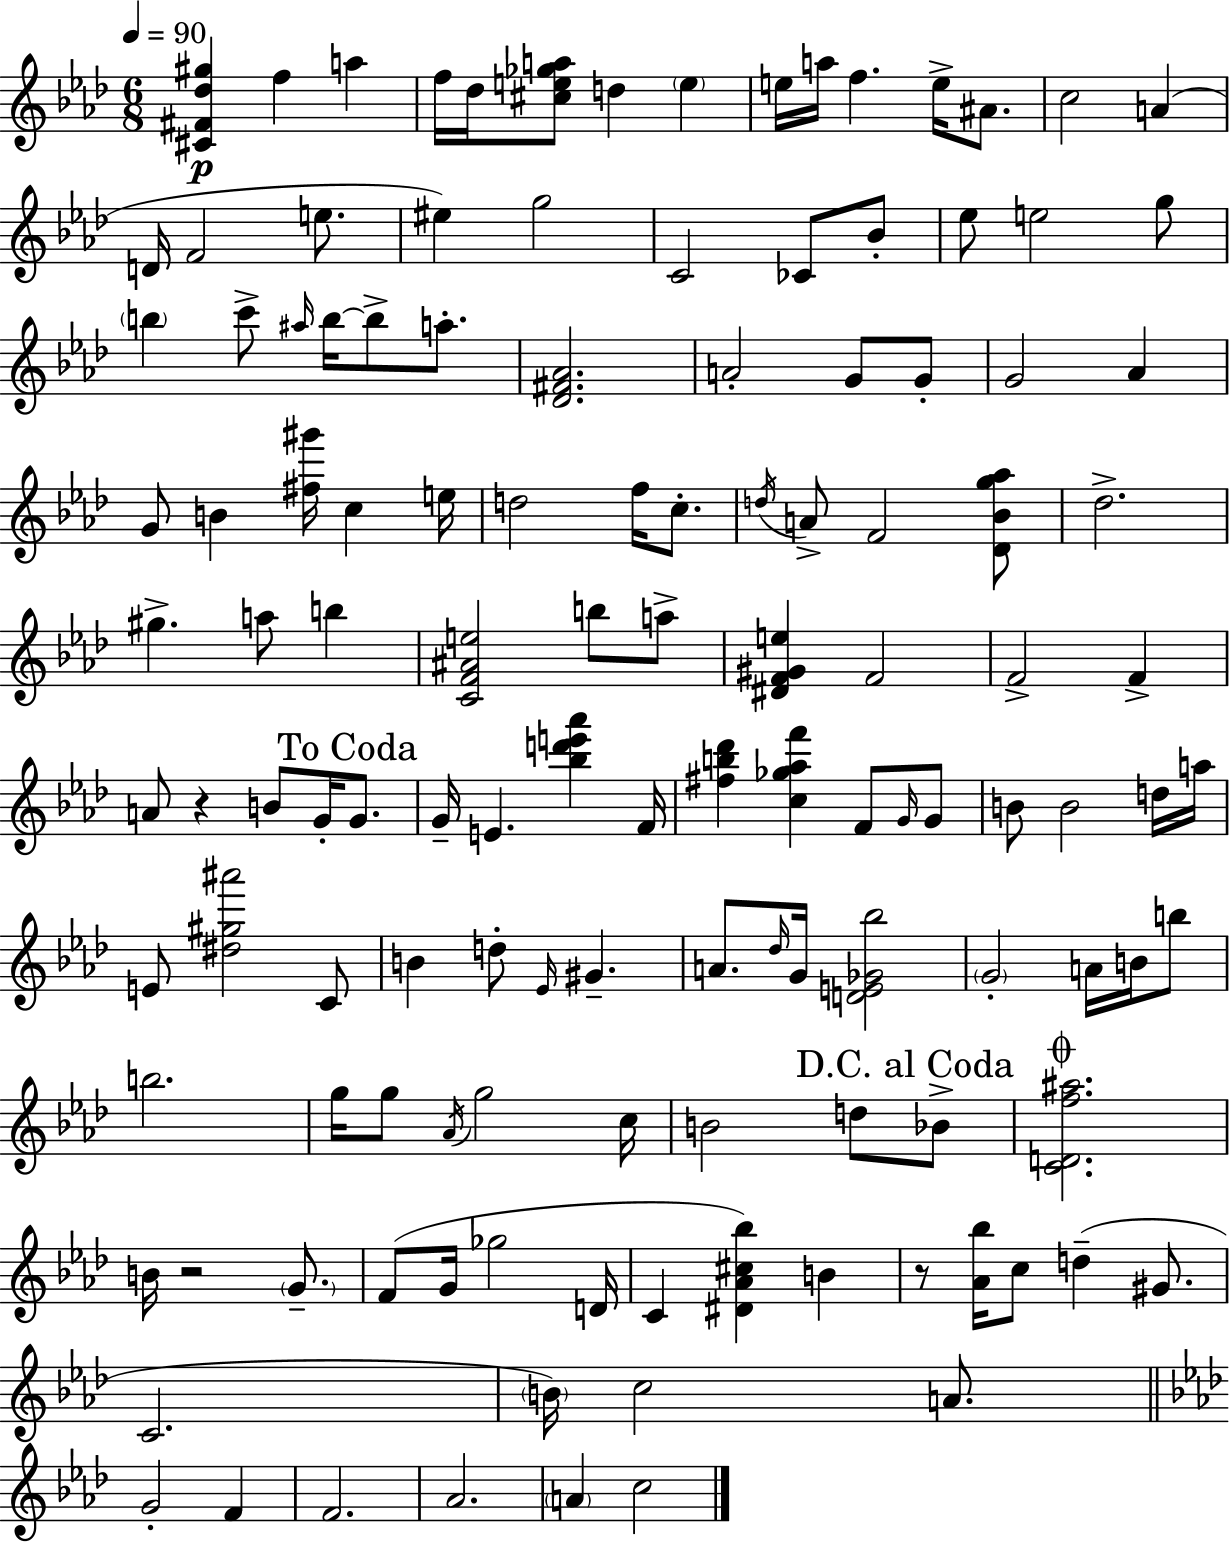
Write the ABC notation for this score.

X:1
T:
M:6/8
L:1/8
Q:1/4=90
K:Fm
!p![^C^Fd^g]2 =f2 =a2 | f/2 d/2 [^c=e_g=a] =d2 =e2 | =e/2 =a/2 f3 !accent!=e/2 ^A3/2 | c4 (=A2 |
=D/2 F4 =e3/2 | ^e2) g4 | C4 _C .B | e =e4 g |
=b2 !accent!c' {^a/2} =b/2- !accent!=b .=a3/2 | [D^FA]6 | .=A4 G .G | G4 A2 |
G =B2 [^f^g']/2 c2 =e/2 | =d4 f/2 .c3/2 | {/=d/2} !accent!=A F4 [_DBg_a] | !accent!d6 |
!accent!^g3 =a =b2 | [CF^A=e]4 =b !accent!=a | [^DF^G=e]2 F4 | !accent!F4 !accent!F2 |
=A z2 =B .G/2 G3/2 "^To Coda"| !tenuto!G/2 =E3 [b=d'=e'a']2 F/2 | [^f=bd']2 [c_ga=f']2 =F {=G/2} =G | =B =B4 =d/2 =a/2 |
=E [^d^g^a']4 C | =B2 .=d {E/2} !tenuto!^G3 | =A3/2 {d/2} G/2 [=D=E_Gb]4 | .G4 =A/2 =B/2 =b |
=b6 | g/2 g {/A/2} g4 c/2 | =B4 =d !accent!_B "^D.C. al Coda"| !coda![C=Df^a]6 |
=B/2 z4 !tenuto!G3/2 | (F G/2 _g4 =D/2 | C2 [^DA^cb]2) =B2 | z [Ab]/2 c (!tenuto!=d2 ^G3/2 |
C6 | =B/2) c4 =A3/2 ||
K:Ab
.G4 F2 | F6 | A6 | =A2 c4 |]